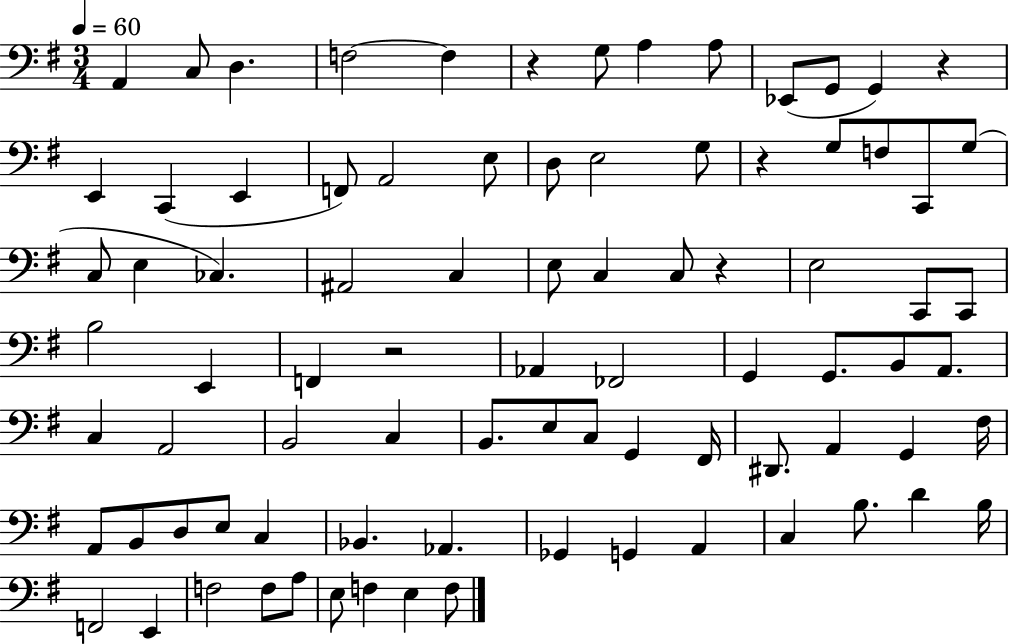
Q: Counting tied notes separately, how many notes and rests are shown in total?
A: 85